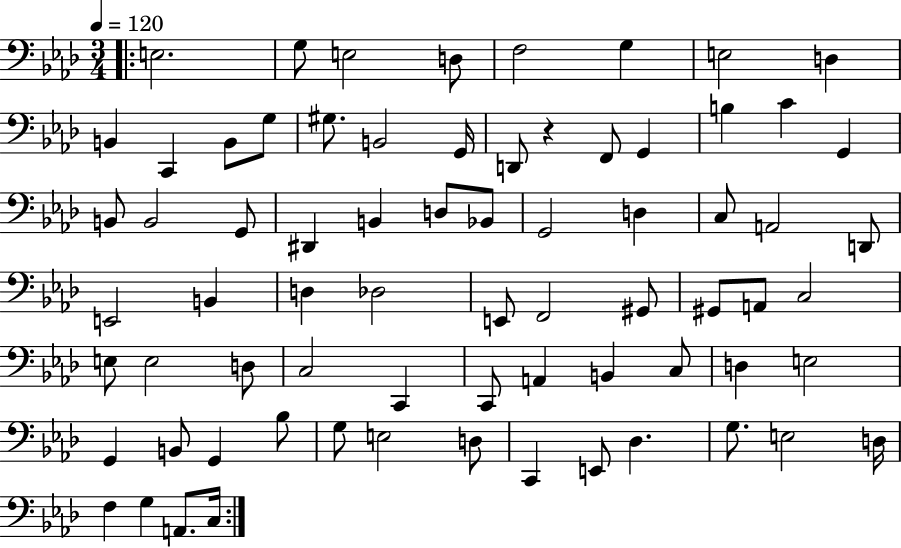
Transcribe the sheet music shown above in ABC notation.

X:1
T:
M:3/4
L:1/8
Q:1/4=120
K:Ab clef=bass
|: =E,6 | G, =E,4 =D, | F,4 G,2 | =E,4 =D,2 |
=B,,2 C,,2 =B,, G, | ^G,3/2 =B,,4 =G,,/2 | =D,, z2 F,, G,,2 | =B,2 C2 G,,2 |
=B,, =B,,4 G,, | ^D,,2 =B,,2 =D, _B,, | G,,4 =D,2 | C, =A,,4 =D,, |
=E,,4 =B,,2 | =D,2 _D,4 | =E,, F,,4 ^G,, | ^G,, =A,, C,4 |
=E, =E,4 =D, | C,4 C,,2 | C,, =A,,2 =B,,2 C, | =D,2 =E,4 |
G,,2 =B,, G,,2 _B, | G, =E,4 =D, | C,,2 =E,, D,3 | G,3/2 =E,4 =D,/2 |
F,2 G,2 =A,,3/2 C,/2 :|